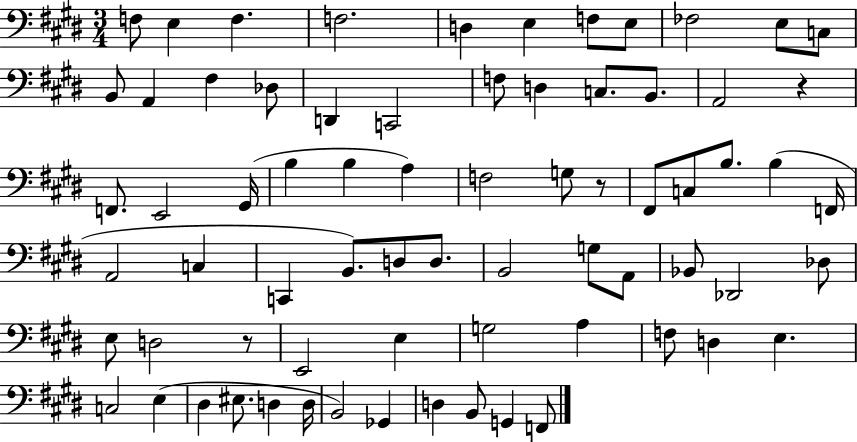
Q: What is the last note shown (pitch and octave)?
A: F2